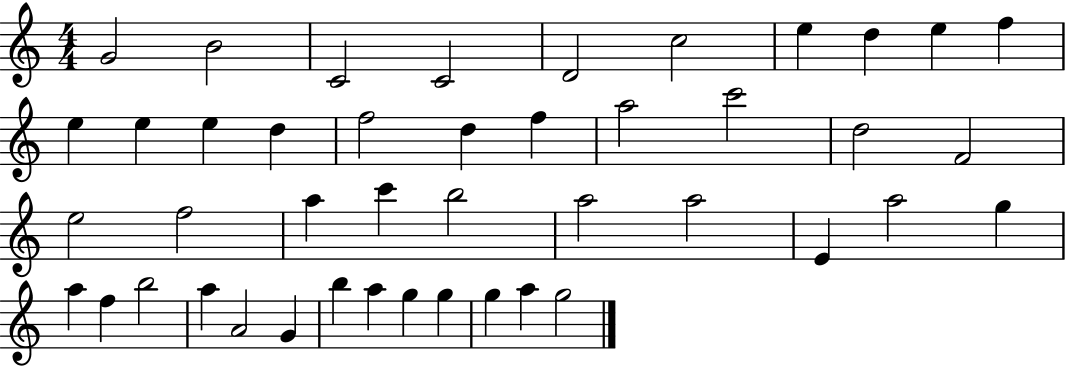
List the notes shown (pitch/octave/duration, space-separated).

G4/h B4/h C4/h C4/h D4/h C5/h E5/q D5/q E5/q F5/q E5/q E5/q E5/q D5/q F5/h D5/q F5/q A5/h C6/h D5/h F4/h E5/h F5/h A5/q C6/q B5/h A5/h A5/h E4/q A5/h G5/q A5/q F5/q B5/h A5/q A4/h G4/q B5/q A5/q G5/q G5/q G5/q A5/q G5/h